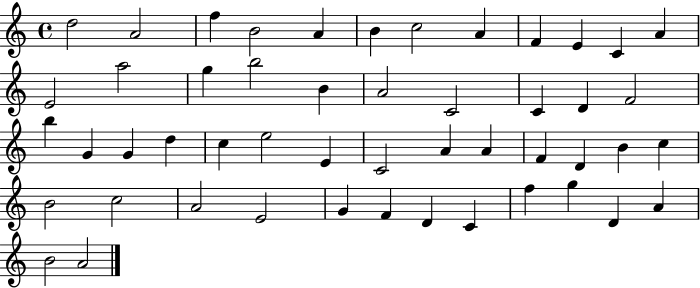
D5/h A4/h F5/q B4/h A4/q B4/q C5/h A4/q F4/q E4/q C4/q A4/q E4/h A5/h G5/q B5/h B4/q A4/h C4/h C4/q D4/q F4/h B5/q G4/q G4/q D5/q C5/q E5/h E4/q C4/h A4/q A4/q F4/q D4/q B4/q C5/q B4/h C5/h A4/h E4/h G4/q F4/q D4/q C4/q F5/q G5/q D4/q A4/q B4/h A4/h